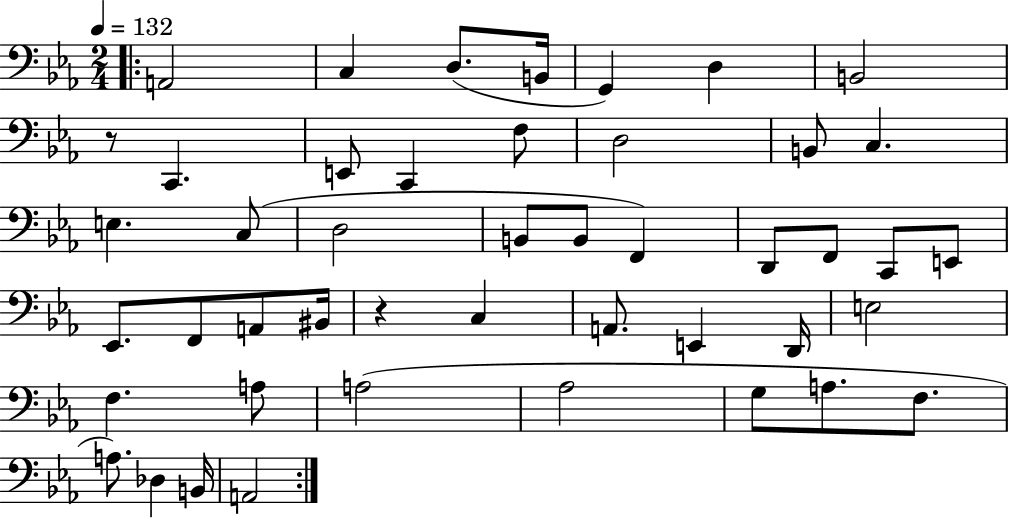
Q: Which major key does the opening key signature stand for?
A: Eb major